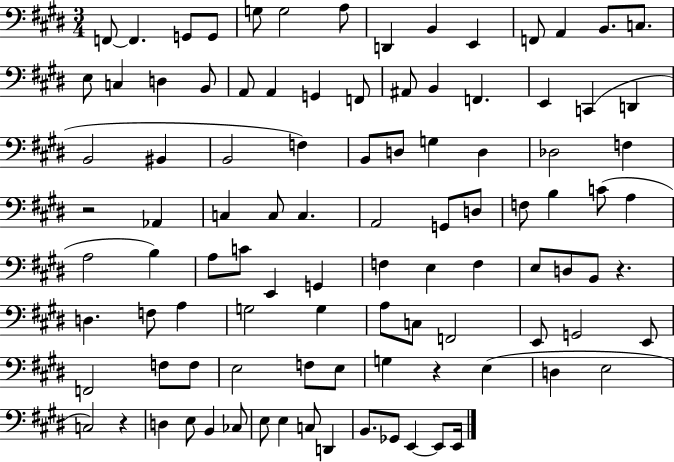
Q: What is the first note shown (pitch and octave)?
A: F2